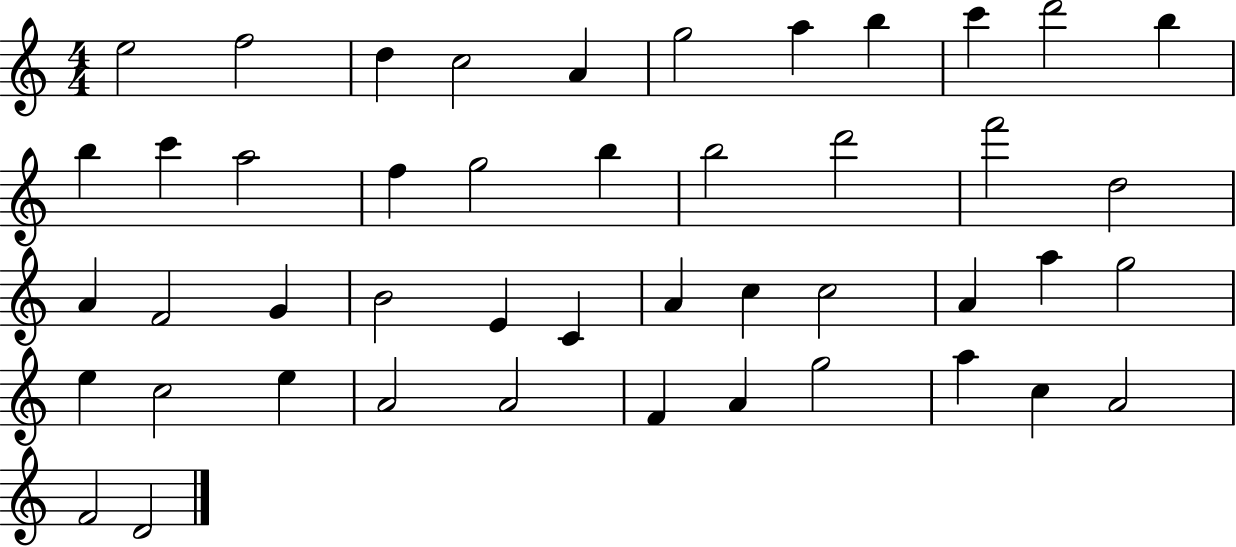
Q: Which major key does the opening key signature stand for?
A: C major